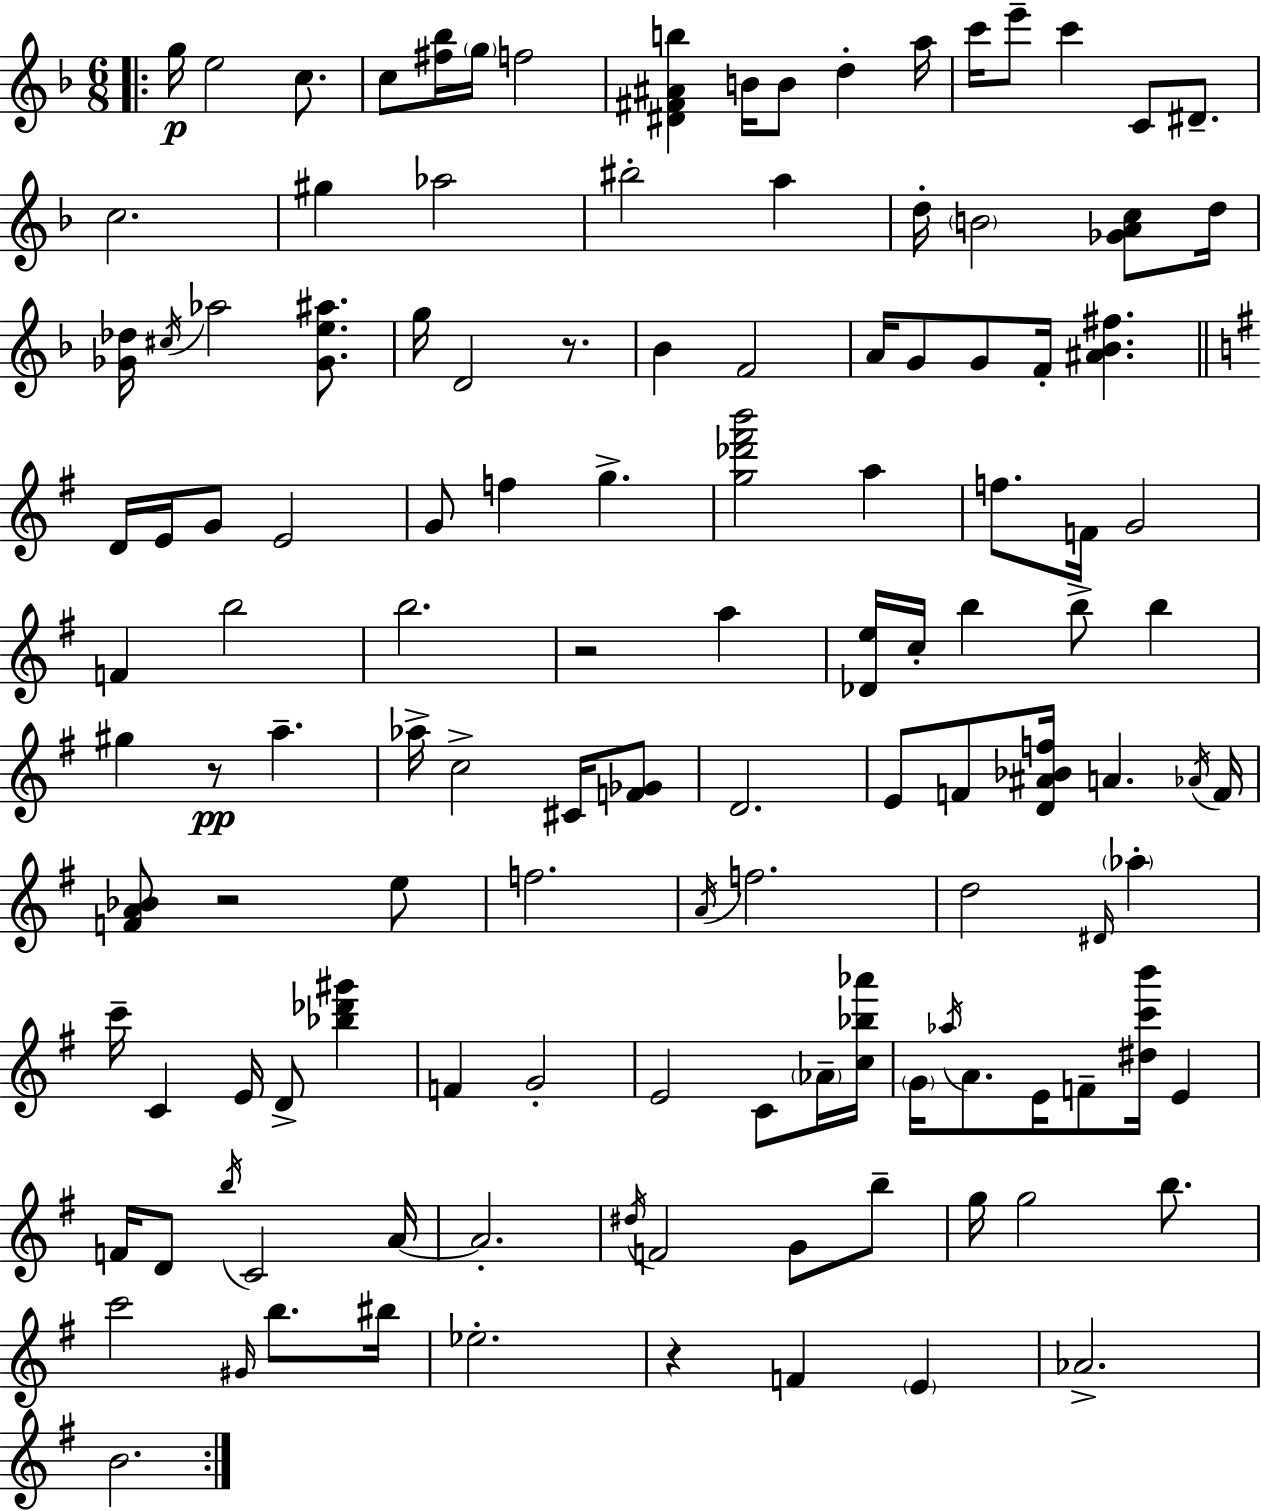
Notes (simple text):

G5/s E5/h C5/e. C5/e [F#5,Bb5]/s G5/s F5/h [D#4,F#4,A#4,B5]/q B4/s B4/e D5/q A5/s C6/s E6/e C6/q C4/e D#4/e. C5/h. G#5/q Ab5/h B#5/h A5/q D5/s B4/h [Gb4,A4,C5]/e D5/s [Gb4,Db5]/s {C#5/s} Ab5/h [Gb4,E5,A#5]/e. G5/s D4/h R/e. Bb4/q F4/h A4/s G4/e G4/e F4/s [A#4,Bb4,F#5]/q. D4/s E4/s G4/e E4/h G4/e F5/q G5/q. [G5,Db6,F#6,B6]/h A5/q F5/e. F4/s G4/h F4/q B5/h B5/h. R/h A5/q [Db4,E5]/s C5/s B5/q B5/e B5/q G#5/q R/e A5/q. Ab5/s C5/h C#4/s [F4,Gb4]/e D4/h. E4/e F4/e [D4,A#4,Bb4,F5]/s A4/q. {Ab4/s} F4/s [F4,A4,Bb4]/e R/h E5/e F5/h. {A4/s} F5/h. D5/h {D#4/s} Ab5/q C6/s C4/q E4/s D4/e [Bb5,Db6,G#6]/q F4/q G4/h E4/h C4/e Ab4/s [C5,Bb5,Ab6]/s G4/s {Ab5/s} A4/e. E4/s F4/e [D#5,C6,B6]/s E4/q F4/s D4/e {B5/s} C4/h A4/s A4/h. {D#5/s} F4/h G4/e B5/e G5/s G5/h B5/e. C6/h {G#4/s} B5/e. B#5/s Eb5/h. R/q F4/q E4/q Ab4/h. B4/h.